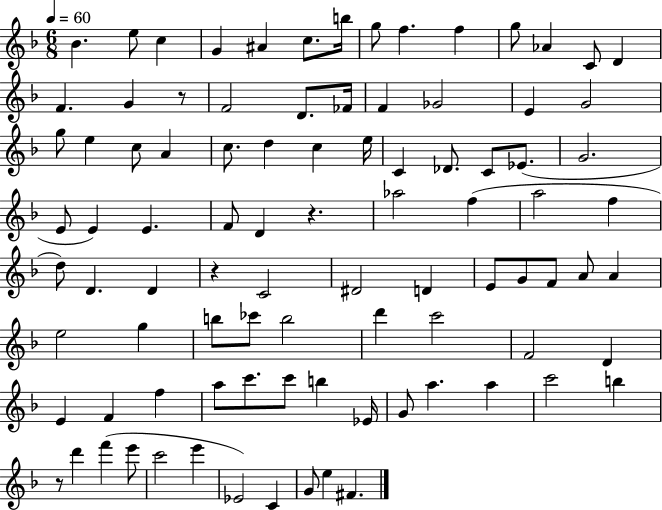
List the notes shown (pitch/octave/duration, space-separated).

Bb4/q. E5/e C5/q G4/q A#4/q C5/e. B5/s G5/e F5/q. F5/q G5/e Ab4/q C4/e D4/q F4/q. G4/q R/e F4/h D4/e. Fb4/s F4/q Gb4/h E4/q G4/h G5/e E5/q C5/e A4/q C5/e. D5/q C5/q E5/s C4/q Db4/e. C4/e Eb4/e. G4/h. E4/e E4/q E4/q. F4/e D4/q R/q. Ab5/h F5/q A5/h F5/q D5/e D4/q. D4/q R/q C4/h D#4/h D4/q E4/e G4/e F4/e A4/e A4/q E5/h G5/q B5/e Cb6/e B5/h D6/q C6/h F4/h D4/q E4/q F4/q F5/q A5/e C6/e. C6/e B5/q Eb4/s G4/e A5/q. A5/q C6/h B5/q R/e D6/q F6/q E6/e C6/h E6/q Eb4/h C4/q G4/e E5/q F#4/q.